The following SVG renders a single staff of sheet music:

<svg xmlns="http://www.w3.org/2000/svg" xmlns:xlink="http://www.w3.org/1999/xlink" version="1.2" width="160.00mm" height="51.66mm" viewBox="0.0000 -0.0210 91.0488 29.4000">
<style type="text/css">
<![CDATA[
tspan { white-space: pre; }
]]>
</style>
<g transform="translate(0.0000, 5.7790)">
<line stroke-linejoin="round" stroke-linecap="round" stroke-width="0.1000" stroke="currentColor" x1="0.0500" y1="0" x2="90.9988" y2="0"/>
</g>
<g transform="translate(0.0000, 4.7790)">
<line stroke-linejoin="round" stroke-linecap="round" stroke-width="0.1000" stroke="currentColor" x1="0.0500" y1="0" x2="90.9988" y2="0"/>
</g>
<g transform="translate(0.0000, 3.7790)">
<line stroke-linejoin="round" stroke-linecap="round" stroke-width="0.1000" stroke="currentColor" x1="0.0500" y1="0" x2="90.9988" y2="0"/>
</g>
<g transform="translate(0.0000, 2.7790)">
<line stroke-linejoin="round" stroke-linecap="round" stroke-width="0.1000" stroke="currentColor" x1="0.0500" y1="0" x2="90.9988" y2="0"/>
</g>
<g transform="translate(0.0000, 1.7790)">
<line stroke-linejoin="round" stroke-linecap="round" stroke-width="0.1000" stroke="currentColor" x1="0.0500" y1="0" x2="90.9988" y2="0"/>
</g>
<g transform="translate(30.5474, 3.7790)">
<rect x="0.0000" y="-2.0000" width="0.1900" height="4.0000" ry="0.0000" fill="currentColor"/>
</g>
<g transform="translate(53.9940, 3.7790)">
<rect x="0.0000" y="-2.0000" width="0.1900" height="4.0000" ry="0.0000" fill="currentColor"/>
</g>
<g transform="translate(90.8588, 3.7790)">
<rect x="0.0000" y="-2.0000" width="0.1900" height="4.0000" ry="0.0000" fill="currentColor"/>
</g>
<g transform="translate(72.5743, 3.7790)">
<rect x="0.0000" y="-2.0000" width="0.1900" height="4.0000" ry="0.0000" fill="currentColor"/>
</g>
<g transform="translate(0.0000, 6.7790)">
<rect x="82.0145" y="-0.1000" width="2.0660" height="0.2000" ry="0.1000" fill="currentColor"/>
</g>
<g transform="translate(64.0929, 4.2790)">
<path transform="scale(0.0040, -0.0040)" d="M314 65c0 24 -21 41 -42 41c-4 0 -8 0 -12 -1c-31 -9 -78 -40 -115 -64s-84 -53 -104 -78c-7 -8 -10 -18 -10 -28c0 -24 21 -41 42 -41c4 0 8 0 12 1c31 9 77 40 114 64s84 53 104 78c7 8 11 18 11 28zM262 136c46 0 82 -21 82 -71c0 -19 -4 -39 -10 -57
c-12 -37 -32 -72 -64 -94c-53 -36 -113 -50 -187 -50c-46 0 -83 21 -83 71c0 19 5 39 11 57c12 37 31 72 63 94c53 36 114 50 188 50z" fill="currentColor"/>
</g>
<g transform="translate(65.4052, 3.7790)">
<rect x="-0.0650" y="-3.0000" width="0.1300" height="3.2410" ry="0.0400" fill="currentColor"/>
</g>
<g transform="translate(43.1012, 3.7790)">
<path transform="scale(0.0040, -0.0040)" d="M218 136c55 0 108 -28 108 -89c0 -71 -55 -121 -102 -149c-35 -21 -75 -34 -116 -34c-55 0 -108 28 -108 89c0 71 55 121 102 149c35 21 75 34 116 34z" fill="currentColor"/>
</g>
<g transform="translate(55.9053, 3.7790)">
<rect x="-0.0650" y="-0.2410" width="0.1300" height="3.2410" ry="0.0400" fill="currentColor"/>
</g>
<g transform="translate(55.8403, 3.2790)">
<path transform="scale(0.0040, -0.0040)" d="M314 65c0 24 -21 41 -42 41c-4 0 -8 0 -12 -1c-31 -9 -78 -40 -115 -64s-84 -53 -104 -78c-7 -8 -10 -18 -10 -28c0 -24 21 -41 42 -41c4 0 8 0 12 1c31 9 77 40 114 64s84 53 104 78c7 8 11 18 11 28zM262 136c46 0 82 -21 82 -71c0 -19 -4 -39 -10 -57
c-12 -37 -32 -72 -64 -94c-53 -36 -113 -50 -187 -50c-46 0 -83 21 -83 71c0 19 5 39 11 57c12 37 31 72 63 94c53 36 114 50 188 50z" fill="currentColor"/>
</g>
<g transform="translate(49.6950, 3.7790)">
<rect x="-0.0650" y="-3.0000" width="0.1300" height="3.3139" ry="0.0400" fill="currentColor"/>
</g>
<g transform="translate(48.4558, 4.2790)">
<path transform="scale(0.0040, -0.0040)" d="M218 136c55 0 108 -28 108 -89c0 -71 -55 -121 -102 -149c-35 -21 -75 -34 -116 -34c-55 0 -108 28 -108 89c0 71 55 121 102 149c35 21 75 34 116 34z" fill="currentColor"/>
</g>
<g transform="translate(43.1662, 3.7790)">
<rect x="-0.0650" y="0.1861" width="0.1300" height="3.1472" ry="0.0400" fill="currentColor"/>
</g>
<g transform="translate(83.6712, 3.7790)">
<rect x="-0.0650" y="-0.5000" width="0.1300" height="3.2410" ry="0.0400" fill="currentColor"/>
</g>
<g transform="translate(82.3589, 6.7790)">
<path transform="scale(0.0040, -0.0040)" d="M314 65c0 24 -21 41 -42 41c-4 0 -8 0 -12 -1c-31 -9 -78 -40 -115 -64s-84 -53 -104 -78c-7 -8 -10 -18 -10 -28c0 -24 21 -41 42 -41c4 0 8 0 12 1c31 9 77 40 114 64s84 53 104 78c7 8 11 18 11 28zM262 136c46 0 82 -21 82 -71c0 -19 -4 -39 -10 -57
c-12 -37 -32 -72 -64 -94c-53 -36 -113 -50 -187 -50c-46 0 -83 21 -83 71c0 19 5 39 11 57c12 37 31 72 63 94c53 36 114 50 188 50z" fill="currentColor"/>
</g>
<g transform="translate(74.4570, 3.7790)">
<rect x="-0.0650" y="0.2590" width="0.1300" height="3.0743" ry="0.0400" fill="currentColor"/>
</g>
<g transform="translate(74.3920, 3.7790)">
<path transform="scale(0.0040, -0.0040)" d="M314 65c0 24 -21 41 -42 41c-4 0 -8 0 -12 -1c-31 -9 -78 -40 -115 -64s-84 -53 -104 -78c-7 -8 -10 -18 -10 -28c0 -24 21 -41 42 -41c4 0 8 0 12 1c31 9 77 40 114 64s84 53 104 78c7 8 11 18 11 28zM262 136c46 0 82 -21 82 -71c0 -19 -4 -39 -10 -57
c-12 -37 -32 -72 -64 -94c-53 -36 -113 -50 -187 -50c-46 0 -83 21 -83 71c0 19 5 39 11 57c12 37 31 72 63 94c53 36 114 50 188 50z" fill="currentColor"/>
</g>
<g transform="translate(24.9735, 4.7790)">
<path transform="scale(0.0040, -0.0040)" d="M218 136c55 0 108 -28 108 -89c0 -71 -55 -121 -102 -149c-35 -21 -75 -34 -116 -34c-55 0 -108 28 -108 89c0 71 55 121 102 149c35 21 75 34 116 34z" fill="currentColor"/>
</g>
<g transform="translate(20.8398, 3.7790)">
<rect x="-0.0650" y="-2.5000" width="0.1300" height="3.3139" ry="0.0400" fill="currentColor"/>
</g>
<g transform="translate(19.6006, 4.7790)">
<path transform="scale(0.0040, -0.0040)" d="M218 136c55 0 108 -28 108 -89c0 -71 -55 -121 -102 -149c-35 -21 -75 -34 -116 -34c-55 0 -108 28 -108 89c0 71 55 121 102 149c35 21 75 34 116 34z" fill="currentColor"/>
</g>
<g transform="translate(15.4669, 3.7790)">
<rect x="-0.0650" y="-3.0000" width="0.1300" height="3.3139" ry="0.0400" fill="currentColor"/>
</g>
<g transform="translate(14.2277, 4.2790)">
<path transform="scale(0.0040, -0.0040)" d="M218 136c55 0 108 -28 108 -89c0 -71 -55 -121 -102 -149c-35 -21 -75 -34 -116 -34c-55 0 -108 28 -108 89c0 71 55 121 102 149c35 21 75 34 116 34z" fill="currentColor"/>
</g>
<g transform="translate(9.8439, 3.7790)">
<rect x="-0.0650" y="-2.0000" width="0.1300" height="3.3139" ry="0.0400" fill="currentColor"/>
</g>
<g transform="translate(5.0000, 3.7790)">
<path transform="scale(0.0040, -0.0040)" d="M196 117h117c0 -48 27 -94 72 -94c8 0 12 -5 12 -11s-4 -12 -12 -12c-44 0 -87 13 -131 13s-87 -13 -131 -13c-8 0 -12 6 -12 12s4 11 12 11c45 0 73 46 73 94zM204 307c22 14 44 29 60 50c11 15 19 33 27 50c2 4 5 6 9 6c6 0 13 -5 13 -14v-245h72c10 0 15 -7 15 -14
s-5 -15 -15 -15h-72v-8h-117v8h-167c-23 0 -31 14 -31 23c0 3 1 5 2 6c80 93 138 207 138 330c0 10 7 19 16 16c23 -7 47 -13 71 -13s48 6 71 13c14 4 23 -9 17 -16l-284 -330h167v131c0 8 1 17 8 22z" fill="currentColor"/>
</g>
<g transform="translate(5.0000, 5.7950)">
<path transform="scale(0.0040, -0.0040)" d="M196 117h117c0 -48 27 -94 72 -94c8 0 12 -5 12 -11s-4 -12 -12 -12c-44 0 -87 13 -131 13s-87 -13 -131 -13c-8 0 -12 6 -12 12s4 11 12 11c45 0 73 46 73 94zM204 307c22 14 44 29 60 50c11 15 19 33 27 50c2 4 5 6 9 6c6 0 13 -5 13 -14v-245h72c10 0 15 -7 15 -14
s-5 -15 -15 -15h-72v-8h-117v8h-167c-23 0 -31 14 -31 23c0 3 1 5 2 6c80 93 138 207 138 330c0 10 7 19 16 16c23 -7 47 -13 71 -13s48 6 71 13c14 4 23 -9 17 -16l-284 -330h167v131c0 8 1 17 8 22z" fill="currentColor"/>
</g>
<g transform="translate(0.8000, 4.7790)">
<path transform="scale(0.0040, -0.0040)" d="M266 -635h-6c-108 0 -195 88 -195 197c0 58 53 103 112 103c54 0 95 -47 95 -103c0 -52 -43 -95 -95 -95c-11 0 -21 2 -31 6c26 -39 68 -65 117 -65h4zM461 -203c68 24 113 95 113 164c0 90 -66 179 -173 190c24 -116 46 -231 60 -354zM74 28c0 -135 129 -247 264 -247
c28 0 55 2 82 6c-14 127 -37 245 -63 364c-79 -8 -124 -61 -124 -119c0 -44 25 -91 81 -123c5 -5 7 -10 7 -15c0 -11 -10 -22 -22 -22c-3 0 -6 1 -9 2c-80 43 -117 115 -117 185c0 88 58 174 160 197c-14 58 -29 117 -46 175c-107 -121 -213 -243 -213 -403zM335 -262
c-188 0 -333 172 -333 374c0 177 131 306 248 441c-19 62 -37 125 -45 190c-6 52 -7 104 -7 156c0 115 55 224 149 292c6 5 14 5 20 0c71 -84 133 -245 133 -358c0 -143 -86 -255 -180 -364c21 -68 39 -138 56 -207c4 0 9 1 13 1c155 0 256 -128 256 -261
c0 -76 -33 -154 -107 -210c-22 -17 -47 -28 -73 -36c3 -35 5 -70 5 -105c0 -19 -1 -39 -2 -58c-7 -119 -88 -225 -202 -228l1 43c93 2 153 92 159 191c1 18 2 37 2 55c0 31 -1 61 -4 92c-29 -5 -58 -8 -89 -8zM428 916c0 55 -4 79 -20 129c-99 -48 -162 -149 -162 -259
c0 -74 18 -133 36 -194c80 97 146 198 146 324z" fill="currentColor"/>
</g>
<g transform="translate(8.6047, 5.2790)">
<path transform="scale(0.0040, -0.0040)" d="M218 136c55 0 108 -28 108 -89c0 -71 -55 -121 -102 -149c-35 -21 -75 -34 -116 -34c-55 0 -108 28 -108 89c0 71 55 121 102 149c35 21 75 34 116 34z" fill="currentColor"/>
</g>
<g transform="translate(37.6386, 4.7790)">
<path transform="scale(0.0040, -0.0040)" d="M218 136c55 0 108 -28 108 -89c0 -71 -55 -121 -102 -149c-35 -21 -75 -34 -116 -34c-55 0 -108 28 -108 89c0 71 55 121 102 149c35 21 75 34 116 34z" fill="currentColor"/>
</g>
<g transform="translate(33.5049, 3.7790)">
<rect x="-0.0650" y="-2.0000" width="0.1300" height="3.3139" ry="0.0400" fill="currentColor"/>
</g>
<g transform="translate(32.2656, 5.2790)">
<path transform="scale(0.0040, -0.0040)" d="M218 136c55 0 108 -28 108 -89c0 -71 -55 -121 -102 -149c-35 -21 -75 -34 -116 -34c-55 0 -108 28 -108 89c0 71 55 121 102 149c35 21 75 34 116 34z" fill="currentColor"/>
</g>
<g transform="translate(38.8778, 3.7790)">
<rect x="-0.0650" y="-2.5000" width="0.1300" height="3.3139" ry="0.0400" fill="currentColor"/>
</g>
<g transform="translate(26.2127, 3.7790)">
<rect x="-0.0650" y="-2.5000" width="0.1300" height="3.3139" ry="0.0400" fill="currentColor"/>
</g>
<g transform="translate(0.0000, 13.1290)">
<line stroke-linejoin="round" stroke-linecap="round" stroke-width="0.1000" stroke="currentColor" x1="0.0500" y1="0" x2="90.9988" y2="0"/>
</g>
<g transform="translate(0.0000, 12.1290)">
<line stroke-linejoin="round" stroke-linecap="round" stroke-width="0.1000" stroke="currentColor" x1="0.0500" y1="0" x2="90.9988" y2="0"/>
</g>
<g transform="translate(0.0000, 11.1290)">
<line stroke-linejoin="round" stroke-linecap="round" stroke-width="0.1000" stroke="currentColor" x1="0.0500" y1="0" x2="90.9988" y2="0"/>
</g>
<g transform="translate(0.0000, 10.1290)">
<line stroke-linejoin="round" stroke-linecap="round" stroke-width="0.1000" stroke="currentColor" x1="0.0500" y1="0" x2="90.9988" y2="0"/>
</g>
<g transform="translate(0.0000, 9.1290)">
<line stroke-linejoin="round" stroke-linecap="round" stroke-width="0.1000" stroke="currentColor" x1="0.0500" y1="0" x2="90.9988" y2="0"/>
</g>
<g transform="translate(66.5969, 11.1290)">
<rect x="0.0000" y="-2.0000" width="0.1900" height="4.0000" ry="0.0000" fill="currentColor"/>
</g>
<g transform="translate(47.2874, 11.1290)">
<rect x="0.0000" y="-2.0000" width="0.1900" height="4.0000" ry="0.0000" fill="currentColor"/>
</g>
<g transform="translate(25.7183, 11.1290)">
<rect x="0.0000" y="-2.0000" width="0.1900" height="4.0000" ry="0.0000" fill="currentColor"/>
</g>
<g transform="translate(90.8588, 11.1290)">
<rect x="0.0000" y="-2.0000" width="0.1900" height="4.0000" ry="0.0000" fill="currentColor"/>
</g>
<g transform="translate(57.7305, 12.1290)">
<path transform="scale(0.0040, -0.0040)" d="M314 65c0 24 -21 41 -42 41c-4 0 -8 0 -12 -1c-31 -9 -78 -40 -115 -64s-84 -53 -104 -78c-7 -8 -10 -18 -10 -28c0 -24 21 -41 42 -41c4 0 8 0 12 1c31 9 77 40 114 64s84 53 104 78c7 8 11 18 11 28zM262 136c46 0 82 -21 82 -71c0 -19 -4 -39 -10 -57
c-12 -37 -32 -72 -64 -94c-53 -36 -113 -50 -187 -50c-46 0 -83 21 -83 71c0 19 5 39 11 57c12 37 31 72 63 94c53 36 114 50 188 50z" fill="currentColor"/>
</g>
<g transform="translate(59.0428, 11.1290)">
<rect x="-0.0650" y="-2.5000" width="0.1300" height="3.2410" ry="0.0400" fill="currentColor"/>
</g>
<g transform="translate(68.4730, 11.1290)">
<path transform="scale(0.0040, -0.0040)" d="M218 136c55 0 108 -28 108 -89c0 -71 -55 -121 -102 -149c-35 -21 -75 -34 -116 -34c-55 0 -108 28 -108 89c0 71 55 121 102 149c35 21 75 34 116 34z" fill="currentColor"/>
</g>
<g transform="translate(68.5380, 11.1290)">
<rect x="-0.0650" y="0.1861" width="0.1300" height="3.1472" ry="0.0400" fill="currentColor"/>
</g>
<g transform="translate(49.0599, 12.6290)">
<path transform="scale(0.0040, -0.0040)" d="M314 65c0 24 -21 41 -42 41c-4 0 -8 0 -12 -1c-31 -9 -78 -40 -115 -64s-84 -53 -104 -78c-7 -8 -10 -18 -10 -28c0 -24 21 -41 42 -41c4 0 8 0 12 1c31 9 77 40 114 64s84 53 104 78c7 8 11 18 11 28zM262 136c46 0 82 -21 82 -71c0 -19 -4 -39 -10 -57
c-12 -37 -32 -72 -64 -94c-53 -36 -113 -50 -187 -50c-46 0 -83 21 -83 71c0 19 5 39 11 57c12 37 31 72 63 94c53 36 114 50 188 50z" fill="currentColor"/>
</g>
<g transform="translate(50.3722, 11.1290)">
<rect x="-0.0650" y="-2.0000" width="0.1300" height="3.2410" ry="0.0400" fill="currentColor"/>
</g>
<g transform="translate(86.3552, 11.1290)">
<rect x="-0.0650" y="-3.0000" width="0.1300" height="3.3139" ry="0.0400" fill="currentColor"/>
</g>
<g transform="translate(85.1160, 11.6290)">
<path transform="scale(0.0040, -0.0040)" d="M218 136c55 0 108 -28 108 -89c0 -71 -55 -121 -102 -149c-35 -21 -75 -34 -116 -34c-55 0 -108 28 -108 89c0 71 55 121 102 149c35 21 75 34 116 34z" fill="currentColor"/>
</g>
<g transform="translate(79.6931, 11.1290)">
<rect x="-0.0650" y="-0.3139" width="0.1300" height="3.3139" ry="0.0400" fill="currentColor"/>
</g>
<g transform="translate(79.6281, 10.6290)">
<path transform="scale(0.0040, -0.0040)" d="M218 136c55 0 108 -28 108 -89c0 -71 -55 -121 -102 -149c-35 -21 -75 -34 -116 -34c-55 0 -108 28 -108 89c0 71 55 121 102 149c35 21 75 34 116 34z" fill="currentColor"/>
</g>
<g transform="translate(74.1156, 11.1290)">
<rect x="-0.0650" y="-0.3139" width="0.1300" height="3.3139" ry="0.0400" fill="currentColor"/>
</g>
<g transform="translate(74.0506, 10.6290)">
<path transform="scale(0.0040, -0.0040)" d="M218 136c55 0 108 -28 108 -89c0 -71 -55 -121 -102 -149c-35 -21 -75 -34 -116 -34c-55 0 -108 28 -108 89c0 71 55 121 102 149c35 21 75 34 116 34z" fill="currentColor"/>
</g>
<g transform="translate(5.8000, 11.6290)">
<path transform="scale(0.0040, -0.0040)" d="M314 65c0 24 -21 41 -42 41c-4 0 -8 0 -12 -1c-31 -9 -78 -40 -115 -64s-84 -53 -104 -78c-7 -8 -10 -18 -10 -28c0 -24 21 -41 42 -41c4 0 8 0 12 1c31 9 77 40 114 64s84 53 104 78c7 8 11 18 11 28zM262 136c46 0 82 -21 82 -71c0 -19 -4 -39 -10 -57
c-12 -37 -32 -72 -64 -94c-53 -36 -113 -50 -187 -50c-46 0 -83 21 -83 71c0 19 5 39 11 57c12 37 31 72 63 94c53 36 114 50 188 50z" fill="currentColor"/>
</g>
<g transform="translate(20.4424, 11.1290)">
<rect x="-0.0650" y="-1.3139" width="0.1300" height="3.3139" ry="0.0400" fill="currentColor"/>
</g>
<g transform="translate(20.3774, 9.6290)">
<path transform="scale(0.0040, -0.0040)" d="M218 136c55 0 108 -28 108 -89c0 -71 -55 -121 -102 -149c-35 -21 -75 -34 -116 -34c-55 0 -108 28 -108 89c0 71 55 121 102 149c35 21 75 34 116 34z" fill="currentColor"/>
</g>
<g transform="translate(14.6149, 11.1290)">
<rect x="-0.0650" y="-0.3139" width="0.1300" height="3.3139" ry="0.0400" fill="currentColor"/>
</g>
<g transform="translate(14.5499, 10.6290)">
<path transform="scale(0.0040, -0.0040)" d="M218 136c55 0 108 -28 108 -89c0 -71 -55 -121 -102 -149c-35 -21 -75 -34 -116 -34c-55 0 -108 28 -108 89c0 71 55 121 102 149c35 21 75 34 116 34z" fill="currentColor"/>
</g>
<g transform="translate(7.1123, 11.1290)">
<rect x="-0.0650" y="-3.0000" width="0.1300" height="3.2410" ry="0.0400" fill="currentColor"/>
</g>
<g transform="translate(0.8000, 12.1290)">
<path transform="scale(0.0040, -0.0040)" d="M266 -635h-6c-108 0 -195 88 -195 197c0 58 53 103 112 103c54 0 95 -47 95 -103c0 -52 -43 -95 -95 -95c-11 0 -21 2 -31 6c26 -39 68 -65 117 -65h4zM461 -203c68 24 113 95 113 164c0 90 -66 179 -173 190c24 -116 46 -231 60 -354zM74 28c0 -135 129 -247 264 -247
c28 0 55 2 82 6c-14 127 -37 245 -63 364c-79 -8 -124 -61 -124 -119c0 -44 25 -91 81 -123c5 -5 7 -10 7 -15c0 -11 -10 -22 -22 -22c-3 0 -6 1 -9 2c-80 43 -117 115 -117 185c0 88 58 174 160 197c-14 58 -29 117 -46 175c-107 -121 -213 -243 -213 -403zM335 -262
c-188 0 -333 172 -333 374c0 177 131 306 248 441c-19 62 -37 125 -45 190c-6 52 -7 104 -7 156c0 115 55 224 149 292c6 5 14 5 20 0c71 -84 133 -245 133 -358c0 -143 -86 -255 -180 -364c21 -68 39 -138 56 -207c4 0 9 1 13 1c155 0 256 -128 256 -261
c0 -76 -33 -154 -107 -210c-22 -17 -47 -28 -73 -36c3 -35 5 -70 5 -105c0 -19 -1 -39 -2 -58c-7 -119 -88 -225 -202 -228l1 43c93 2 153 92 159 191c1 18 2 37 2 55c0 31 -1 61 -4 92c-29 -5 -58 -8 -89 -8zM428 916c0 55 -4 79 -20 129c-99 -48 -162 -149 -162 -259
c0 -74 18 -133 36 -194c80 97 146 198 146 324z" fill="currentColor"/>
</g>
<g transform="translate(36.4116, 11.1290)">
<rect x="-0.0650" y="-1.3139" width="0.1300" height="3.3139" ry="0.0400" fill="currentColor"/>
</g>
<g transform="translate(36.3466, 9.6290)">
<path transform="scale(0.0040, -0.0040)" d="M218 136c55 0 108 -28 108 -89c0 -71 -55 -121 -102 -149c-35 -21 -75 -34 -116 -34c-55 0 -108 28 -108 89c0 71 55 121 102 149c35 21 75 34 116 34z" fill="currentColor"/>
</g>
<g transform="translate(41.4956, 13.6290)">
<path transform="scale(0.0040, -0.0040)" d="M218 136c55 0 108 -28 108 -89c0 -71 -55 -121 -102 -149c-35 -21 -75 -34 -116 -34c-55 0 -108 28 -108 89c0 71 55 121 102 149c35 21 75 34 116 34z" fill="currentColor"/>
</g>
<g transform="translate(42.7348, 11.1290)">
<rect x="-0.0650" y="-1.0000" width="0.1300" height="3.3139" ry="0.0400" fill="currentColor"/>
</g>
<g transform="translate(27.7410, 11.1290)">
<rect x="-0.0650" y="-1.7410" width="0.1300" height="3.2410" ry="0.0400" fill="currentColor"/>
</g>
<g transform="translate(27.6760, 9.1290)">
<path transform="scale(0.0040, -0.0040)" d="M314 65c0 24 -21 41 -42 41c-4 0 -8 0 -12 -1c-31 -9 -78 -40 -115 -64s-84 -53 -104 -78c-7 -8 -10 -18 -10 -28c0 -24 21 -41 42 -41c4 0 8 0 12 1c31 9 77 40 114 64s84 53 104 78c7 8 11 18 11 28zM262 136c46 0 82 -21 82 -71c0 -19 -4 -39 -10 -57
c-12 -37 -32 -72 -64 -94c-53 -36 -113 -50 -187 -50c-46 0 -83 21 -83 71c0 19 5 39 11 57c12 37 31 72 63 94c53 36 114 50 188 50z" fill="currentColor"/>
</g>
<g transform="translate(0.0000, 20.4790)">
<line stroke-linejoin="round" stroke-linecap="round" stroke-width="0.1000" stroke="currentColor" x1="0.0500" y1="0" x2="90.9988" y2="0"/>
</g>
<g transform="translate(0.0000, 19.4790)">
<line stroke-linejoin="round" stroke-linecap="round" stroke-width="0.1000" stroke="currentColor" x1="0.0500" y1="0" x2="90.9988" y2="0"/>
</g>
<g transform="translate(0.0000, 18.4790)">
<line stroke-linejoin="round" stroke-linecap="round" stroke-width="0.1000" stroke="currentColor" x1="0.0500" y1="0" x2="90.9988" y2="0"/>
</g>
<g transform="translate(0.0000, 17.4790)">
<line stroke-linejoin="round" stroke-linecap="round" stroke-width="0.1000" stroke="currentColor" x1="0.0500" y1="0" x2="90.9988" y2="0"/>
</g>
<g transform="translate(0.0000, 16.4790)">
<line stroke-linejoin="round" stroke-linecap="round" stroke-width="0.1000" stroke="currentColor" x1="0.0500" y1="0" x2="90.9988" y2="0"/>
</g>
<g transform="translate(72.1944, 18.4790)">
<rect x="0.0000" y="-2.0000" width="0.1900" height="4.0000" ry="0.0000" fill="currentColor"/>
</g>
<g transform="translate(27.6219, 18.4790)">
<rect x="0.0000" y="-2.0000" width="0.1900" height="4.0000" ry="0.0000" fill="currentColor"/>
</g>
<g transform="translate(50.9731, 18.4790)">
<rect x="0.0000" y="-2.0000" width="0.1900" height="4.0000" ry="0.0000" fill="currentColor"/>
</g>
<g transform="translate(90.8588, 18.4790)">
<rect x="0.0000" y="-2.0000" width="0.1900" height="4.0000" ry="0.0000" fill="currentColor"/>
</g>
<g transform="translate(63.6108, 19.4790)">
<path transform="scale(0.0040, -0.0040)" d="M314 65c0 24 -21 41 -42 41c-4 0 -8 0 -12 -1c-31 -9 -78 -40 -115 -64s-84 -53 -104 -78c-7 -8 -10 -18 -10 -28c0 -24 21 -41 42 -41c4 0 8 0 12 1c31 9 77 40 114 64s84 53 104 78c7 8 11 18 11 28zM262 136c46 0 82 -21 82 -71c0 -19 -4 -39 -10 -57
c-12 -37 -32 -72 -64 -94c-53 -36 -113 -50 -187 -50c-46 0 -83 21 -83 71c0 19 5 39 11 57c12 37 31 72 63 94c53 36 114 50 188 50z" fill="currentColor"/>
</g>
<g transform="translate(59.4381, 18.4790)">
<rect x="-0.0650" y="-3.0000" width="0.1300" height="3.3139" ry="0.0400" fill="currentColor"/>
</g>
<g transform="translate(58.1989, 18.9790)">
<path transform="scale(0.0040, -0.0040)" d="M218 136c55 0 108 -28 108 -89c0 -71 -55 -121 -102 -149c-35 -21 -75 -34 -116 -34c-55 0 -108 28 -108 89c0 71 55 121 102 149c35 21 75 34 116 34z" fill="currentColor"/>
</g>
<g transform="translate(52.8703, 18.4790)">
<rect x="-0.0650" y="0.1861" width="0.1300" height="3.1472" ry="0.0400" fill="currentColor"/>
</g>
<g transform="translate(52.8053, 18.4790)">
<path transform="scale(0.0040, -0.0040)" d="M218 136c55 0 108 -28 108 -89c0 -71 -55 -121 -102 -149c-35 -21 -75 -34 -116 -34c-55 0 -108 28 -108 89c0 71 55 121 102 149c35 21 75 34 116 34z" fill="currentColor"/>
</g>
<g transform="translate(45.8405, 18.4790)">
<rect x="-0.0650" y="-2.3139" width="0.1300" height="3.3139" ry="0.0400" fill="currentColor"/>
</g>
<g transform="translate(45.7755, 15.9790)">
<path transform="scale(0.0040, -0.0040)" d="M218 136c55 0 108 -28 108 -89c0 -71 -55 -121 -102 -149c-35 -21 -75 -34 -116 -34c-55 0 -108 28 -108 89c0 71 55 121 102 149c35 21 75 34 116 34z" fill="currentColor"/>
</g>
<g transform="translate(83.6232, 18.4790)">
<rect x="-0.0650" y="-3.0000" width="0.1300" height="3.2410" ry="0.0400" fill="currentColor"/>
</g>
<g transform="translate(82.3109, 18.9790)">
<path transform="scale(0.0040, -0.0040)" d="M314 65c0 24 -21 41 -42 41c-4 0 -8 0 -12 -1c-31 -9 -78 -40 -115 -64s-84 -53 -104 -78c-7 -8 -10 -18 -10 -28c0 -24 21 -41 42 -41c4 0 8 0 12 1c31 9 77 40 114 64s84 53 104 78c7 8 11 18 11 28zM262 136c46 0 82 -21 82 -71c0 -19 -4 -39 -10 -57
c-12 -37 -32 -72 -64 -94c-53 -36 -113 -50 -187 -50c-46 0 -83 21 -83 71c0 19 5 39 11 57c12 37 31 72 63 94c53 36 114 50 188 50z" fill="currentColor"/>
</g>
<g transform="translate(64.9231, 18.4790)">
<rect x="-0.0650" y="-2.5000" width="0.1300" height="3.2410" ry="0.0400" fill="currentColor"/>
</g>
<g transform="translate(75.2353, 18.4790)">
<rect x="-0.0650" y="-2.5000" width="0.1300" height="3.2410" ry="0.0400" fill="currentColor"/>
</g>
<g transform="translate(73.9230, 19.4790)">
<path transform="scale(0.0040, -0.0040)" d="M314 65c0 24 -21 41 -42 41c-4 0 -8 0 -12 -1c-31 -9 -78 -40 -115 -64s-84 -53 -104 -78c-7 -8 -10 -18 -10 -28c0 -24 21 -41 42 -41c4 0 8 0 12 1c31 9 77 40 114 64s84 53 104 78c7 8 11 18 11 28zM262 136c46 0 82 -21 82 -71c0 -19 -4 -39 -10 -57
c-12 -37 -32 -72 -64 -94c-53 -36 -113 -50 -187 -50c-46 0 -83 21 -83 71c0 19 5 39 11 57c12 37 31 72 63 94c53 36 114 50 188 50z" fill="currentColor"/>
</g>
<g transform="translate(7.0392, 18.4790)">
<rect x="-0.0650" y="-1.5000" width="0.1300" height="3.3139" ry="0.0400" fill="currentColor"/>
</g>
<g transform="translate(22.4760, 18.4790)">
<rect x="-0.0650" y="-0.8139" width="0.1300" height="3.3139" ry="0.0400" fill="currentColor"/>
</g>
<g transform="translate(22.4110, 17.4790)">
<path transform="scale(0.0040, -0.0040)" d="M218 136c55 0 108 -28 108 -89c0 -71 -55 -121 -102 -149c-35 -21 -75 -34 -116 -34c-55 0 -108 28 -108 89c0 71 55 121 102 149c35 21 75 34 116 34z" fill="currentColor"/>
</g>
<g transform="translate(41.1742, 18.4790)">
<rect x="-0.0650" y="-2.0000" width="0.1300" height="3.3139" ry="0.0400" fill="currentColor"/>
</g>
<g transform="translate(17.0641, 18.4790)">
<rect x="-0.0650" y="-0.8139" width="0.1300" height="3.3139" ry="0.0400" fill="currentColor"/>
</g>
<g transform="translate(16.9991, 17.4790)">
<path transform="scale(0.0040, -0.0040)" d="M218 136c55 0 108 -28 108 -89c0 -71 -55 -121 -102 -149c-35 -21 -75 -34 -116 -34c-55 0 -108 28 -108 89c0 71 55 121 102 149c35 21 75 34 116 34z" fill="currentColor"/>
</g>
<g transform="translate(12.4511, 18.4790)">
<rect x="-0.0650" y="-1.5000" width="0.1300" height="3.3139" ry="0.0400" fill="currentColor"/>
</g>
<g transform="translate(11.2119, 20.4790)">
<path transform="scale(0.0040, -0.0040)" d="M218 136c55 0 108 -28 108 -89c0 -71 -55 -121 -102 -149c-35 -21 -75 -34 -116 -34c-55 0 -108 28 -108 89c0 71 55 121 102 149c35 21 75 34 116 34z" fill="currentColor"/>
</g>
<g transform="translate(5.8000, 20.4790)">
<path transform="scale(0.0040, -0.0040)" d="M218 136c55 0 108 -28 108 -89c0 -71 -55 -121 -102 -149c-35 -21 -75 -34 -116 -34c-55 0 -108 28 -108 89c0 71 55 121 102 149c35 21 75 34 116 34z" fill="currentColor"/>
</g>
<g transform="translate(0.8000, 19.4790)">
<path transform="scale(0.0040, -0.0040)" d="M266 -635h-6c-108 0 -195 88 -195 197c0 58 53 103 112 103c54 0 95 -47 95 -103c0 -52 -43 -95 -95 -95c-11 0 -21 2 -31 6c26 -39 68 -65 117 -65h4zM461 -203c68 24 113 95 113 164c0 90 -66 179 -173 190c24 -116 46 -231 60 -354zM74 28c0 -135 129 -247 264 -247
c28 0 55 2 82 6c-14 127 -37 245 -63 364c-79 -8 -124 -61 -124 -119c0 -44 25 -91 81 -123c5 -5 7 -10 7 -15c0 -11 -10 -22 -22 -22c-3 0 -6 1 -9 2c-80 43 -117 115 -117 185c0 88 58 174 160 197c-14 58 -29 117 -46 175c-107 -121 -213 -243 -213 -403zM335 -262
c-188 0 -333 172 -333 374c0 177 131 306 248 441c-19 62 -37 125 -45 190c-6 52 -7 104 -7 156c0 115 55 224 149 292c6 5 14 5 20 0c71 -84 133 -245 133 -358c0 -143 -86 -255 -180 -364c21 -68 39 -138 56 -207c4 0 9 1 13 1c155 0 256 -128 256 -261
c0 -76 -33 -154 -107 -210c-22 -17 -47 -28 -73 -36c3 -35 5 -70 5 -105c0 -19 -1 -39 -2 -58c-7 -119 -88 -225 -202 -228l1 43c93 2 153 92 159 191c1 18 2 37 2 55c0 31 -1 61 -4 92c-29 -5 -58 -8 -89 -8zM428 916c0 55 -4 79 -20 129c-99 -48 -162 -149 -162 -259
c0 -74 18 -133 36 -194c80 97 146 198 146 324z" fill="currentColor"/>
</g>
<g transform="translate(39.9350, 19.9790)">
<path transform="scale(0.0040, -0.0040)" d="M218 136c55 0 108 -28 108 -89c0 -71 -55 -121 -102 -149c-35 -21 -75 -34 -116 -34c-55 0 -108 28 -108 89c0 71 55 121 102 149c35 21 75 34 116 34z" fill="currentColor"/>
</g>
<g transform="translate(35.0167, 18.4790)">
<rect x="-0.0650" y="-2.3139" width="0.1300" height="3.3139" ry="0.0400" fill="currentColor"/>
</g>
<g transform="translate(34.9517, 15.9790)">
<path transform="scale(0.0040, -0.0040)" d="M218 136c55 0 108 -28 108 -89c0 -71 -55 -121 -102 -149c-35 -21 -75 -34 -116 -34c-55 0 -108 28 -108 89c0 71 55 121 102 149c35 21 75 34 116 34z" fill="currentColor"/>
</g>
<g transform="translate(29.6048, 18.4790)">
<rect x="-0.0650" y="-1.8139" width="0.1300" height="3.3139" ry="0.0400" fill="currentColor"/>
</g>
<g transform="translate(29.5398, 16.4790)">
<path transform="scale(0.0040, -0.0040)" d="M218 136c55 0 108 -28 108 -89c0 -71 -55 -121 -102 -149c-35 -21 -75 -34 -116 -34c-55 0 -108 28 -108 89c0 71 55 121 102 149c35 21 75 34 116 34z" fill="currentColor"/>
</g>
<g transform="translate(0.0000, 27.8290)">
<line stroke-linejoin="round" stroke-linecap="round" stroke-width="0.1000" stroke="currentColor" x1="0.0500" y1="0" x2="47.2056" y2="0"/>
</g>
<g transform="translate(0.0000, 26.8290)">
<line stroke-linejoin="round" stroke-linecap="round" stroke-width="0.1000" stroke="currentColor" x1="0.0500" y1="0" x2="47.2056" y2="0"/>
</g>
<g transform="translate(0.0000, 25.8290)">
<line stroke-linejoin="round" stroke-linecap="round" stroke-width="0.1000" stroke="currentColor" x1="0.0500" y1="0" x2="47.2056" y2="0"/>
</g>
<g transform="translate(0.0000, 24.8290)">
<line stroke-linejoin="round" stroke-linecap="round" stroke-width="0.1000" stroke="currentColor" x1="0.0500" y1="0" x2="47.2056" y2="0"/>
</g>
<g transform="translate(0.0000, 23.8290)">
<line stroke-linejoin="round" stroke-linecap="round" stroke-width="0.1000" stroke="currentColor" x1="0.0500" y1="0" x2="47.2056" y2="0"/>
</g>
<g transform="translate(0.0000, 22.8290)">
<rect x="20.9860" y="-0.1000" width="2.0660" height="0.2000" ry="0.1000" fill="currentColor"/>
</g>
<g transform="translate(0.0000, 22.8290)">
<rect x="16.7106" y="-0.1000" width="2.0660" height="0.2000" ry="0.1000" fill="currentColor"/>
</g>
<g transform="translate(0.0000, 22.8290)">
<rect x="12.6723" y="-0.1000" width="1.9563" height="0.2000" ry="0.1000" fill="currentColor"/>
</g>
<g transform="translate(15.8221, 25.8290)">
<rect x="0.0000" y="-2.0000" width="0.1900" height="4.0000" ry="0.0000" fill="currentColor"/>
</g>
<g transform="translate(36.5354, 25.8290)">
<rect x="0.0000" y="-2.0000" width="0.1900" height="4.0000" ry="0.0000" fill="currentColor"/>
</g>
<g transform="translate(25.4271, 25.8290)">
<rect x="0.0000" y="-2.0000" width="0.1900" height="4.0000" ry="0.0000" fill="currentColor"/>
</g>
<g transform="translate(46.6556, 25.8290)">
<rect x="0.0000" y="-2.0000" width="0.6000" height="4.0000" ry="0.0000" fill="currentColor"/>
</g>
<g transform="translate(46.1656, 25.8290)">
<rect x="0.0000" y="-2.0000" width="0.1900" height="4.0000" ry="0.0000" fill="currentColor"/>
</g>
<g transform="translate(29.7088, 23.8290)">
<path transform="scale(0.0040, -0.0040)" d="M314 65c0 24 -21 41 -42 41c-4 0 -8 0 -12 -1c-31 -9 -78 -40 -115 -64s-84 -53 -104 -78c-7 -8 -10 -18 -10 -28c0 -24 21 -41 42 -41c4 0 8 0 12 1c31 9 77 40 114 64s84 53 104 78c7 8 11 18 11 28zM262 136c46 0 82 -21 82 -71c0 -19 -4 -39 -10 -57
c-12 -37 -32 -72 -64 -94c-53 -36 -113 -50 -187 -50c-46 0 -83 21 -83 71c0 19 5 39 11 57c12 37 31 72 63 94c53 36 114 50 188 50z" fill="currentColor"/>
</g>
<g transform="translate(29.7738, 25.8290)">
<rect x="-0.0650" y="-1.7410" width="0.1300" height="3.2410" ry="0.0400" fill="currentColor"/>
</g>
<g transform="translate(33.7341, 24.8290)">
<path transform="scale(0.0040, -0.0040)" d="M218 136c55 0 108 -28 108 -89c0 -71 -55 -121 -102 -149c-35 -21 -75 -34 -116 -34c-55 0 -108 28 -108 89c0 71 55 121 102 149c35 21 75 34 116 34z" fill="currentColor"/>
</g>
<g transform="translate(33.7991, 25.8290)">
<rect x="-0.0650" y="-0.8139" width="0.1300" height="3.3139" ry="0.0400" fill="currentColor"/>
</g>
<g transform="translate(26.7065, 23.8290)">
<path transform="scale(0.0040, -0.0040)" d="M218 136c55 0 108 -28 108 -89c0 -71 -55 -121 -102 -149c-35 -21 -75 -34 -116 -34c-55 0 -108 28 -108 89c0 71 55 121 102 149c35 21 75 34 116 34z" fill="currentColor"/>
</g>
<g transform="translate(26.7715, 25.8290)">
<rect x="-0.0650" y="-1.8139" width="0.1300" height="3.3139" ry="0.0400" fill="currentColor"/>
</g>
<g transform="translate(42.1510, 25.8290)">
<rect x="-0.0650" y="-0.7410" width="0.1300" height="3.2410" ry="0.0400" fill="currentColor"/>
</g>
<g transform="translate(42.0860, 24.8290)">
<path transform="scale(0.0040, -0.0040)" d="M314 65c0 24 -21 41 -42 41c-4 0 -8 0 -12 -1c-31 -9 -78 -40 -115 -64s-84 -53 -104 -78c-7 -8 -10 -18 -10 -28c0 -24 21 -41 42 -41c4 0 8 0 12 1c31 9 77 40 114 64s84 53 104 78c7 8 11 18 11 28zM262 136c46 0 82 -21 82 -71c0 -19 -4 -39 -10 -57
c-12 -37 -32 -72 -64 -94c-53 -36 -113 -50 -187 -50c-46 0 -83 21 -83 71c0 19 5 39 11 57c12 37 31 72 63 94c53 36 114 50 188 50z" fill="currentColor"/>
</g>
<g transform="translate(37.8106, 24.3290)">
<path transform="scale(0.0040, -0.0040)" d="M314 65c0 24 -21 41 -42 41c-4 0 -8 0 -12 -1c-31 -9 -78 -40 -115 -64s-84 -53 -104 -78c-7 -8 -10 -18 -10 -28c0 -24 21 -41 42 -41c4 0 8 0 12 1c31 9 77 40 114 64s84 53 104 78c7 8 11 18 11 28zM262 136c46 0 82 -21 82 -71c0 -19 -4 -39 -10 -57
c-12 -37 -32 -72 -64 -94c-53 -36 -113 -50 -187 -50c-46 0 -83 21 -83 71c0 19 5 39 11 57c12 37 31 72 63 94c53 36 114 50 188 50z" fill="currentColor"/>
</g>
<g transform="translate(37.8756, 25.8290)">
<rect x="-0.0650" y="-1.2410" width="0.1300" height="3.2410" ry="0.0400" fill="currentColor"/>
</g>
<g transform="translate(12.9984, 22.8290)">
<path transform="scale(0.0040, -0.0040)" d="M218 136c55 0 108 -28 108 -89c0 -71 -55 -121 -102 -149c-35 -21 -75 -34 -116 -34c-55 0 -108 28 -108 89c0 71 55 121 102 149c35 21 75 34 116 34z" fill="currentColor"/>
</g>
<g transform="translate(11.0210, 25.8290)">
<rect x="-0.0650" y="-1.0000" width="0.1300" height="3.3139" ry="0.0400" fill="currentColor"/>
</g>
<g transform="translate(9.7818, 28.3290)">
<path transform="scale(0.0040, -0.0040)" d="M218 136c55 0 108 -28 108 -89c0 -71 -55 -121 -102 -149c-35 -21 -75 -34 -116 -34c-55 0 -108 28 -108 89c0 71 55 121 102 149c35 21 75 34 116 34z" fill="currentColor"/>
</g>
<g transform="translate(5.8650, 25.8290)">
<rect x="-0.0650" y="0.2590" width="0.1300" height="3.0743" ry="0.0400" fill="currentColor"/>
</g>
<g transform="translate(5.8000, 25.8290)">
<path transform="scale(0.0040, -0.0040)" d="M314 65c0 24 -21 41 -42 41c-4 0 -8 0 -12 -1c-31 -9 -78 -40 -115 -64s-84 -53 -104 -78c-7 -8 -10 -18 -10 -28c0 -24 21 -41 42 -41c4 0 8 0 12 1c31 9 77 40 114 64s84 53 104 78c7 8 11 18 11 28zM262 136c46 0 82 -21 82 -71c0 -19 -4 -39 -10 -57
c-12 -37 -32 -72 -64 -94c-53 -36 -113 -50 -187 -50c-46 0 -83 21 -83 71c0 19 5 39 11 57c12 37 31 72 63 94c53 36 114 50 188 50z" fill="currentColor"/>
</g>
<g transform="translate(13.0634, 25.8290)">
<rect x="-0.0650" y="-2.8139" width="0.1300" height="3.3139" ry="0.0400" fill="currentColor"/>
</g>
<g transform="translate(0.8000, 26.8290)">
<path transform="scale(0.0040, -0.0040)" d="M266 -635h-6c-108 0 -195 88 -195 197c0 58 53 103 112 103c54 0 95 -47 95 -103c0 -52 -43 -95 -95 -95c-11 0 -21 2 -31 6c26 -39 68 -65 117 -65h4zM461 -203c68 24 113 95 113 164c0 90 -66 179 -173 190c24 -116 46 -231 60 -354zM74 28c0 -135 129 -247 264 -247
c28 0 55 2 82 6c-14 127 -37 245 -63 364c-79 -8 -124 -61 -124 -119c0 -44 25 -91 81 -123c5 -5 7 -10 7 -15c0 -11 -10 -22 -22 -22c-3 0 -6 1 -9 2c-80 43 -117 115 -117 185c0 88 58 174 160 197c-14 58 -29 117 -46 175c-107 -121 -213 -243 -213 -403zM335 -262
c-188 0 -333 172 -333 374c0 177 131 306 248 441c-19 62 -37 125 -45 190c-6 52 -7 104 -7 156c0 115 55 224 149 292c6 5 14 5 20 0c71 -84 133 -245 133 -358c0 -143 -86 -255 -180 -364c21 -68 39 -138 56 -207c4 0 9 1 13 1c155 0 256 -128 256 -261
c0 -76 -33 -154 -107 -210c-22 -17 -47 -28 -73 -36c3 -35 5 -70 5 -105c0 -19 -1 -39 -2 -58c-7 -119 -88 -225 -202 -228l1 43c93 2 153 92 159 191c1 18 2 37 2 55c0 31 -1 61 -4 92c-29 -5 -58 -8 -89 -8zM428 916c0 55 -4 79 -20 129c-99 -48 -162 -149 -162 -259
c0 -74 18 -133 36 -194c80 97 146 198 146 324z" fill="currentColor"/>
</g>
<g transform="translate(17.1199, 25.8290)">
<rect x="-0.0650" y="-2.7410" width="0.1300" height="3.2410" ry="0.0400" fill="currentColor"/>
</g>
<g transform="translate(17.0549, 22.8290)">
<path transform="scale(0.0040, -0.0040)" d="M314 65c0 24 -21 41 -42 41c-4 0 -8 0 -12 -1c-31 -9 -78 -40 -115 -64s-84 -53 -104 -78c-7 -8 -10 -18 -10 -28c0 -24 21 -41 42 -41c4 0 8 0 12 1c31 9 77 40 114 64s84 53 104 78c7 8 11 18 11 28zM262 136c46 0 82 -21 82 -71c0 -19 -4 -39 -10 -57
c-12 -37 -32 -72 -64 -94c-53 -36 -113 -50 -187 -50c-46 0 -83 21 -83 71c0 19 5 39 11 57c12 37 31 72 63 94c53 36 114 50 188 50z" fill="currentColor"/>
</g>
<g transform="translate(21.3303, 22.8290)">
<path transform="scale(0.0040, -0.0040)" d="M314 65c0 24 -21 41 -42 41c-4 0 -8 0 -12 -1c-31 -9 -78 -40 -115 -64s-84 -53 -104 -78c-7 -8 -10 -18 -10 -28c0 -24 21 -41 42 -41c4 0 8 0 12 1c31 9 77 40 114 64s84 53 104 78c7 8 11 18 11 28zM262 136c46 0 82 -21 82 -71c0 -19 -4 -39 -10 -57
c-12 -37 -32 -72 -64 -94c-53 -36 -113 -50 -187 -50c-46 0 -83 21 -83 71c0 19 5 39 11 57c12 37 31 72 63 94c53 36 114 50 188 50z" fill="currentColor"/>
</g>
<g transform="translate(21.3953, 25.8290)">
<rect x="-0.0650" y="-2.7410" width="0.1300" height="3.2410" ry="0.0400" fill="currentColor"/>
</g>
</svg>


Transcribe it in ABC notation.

X:1
T:
M:4/4
L:1/8
K:C
F2 A2 G2 G2 | F2 G2 B2 A2 | c4 A4 | B4 C4 |
A4 c2 e2 | f4 e2 D2 | F4 G4 | B2 c2 c2 A2 |
E2 E2 d2 d2 | f2 g2 F2 g2 | B2 A2 G4 | G4 A4 |
B4 D2 a2 | a4 a4 | f2 f4 d2 | e4 d4 |]